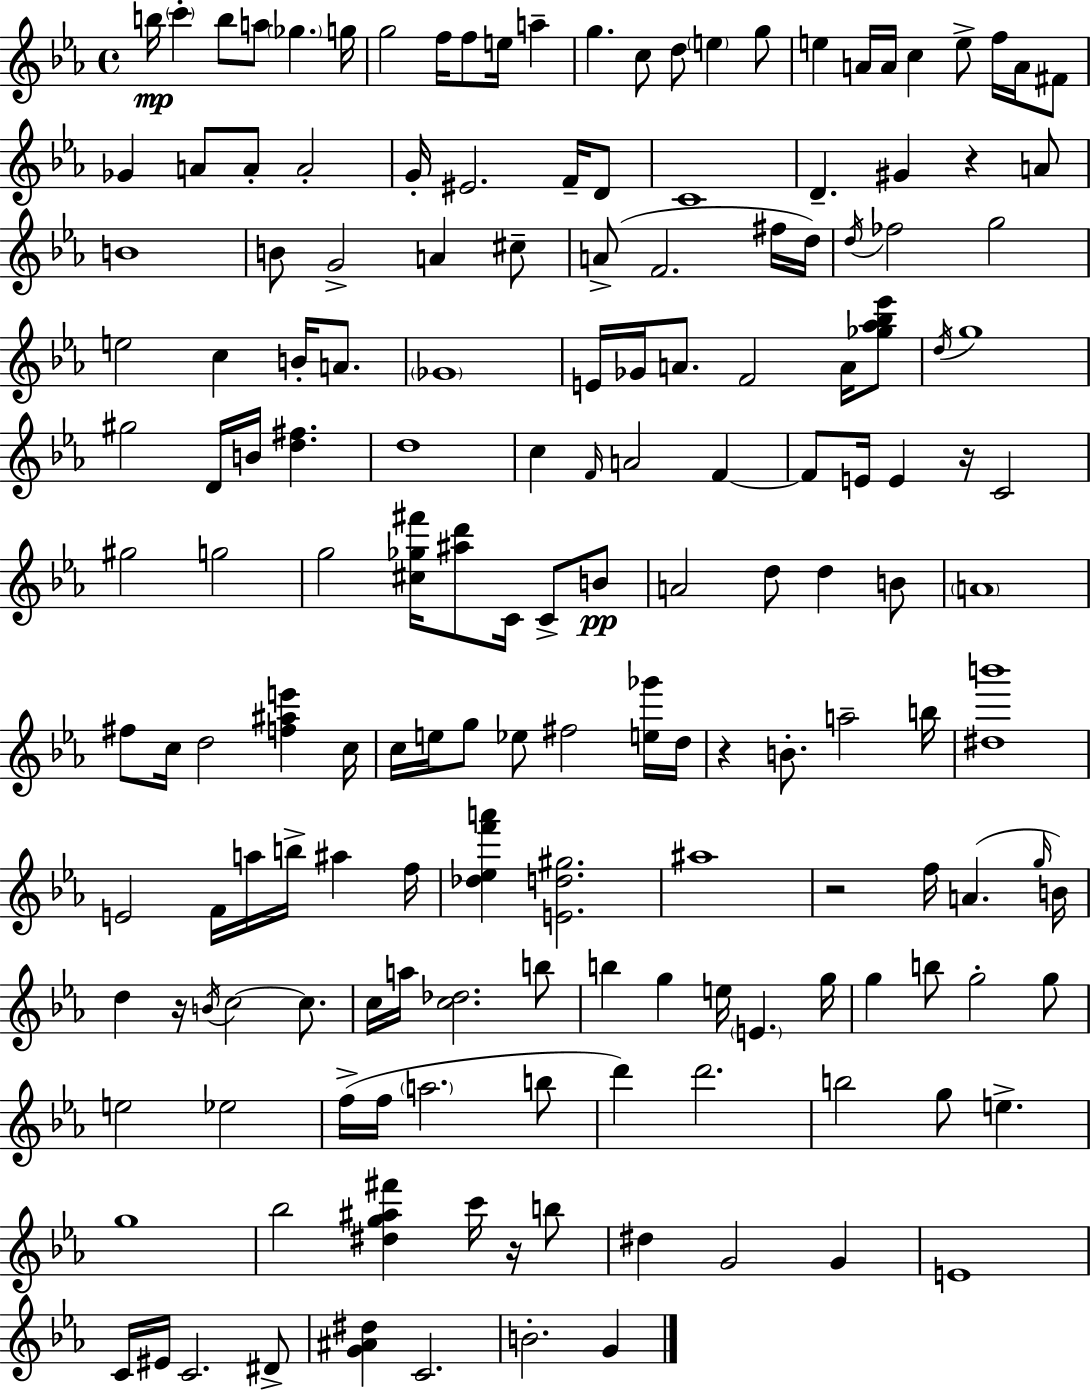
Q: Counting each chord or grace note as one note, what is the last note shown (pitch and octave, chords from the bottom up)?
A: G4